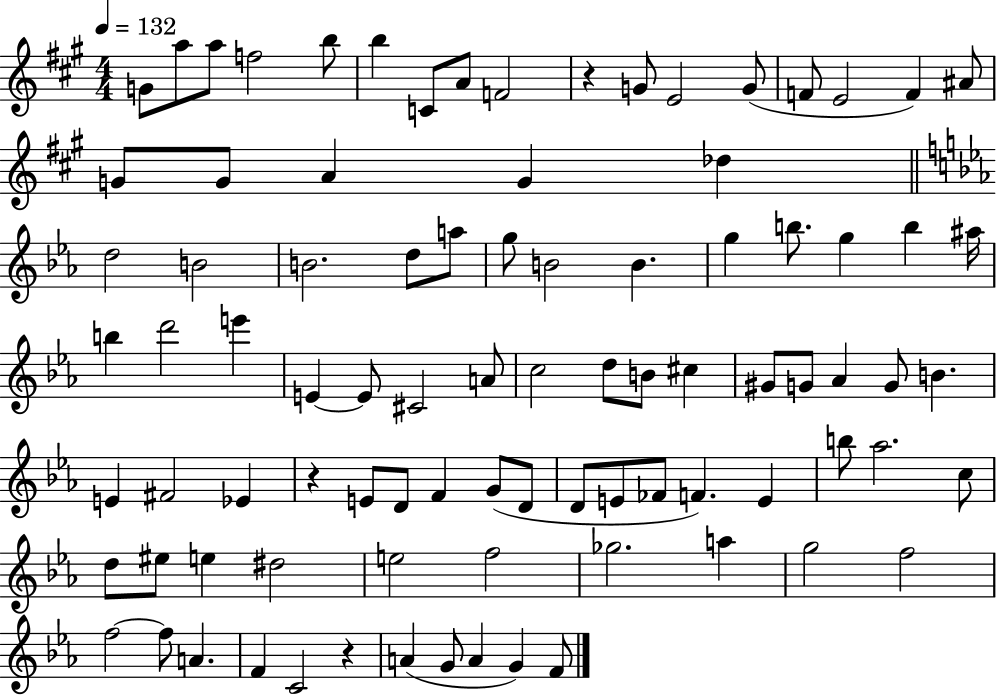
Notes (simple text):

G4/e A5/e A5/e F5/h B5/e B5/q C4/e A4/e F4/h R/q G4/e E4/h G4/e F4/e E4/h F4/q A#4/e G4/e G4/e A4/q G4/q Db5/q D5/h B4/h B4/h. D5/e A5/e G5/e B4/h B4/q. G5/q B5/e. G5/q B5/q A#5/s B5/q D6/h E6/q E4/q E4/e C#4/h A4/e C5/h D5/e B4/e C#5/q G#4/e G4/e Ab4/q G4/e B4/q. E4/q F#4/h Eb4/q R/q E4/e D4/e F4/q G4/e D4/e D4/e E4/e Fb4/e F4/q. E4/q B5/e Ab5/h. C5/e D5/e E#5/e E5/q D#5/h E5/h F5/h Gb5/h. A5/q G5/h F5/h F5/h F5/e A4/q. F4/q C4/h R/q A4/q G4/e A4/q G4/q F4/e